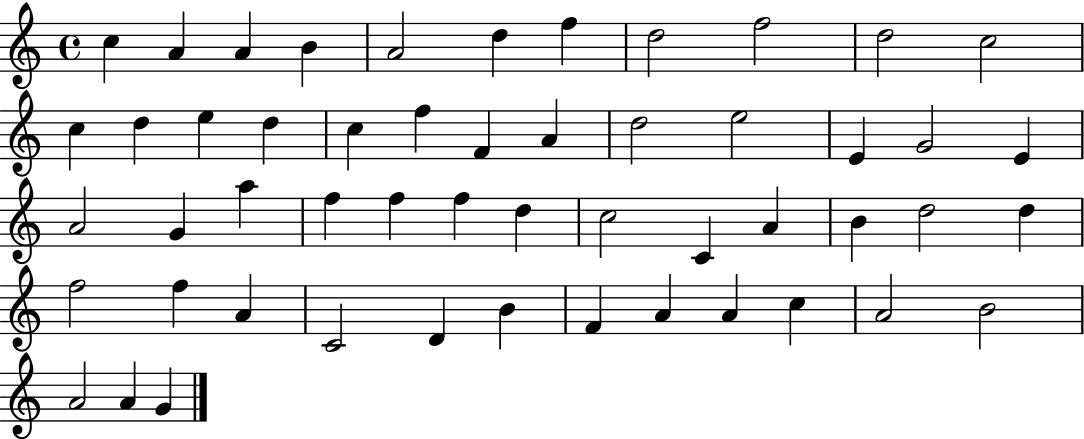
{
  \clef treble
  \time 4/4
  \defaultTimeSignature
  \key c \major
  c''4 a'4 a'4 b'4 | a'2 d''4 f''4 | d''2 f''2 | d''2 c''2 | \break c''4 d''4 e''4 d''4 | c''4 f''4 f'4 a'4 | d''2 e''2 | e'4 g'2 e'4 | \break a'2 g'4 a''4 | f''4 f''4 f''4 d''4 | c''2 c'4 a'4 | b'4 d''2 d''4 | \break f''2 f''4 a'4 | c'2 d'4 b'4 | f'4 a'4 a'4 c''4 | a'2 b'2 | \break a'2 a'4 g'4 | \bar "|."
}